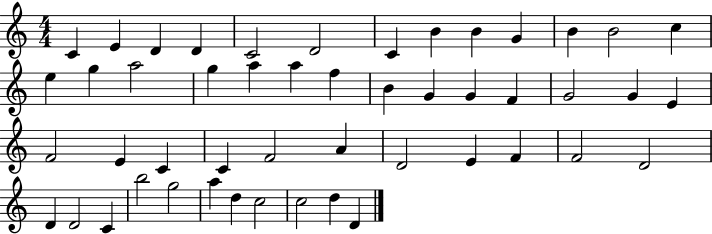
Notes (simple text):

C4/q E4/q D4/q D4/q C4/h D4/h C4/q B4/q B4/q G4/q B4/q B4/h C5/q E5/q G5/q A5/h G5/q A5/q A5/q F5/q B4/q G4/q G4/q F4/q G4/h G4/q E4/q F4/h E4/q C4/q C4/q F4/h A4/q D4/h E4/q F4/q F4/h D4/h D4/q D4/h C4/q B5/h G5/h A5/q D5/q C5/h C5/h D5/q D4/q